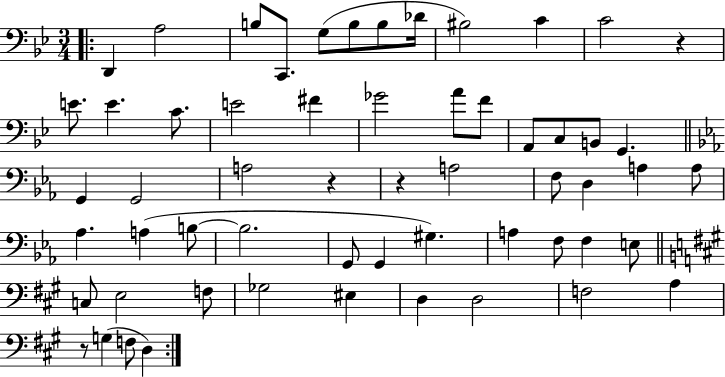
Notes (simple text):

D2/q A3/h B3/e C2/e. G3/e B3/e B3/e Db4/s B#3/h C4/q C4/h R/q E4/e. E4/q. C4/e. E4/h F#4/q Gb4/h A4/e F4/e A2/e C3/e B2/e G2/q. G2/q G2/h A3/h R/q R/q A3/h F3/e D3/q A3/q A3/e Ab3/q. A3/q B3/e B3/h. G2/e G2/q G#3/q. A3/q F3/e F3/q E3/e C3/e E3/h F3/e Gb3/h E#3/q D3/q D3/h F3/h A3/q R/e G3/q F3/e D3/q